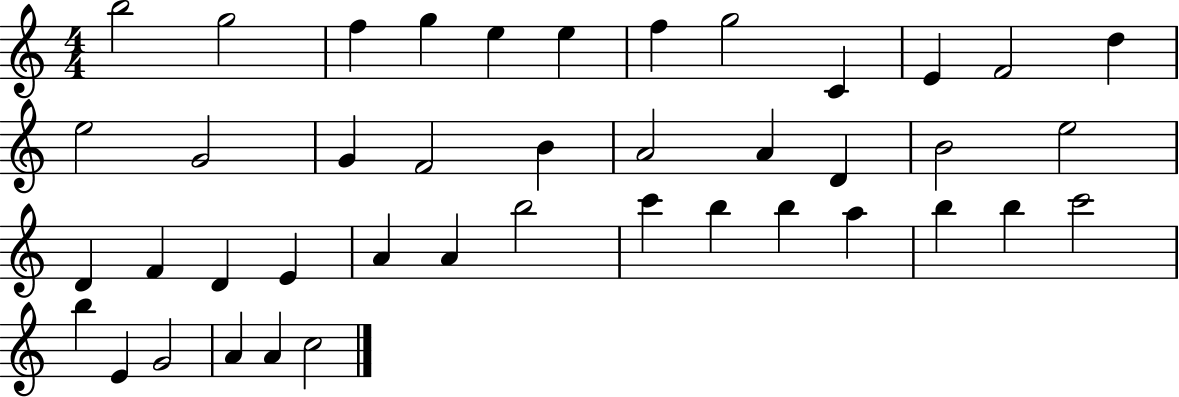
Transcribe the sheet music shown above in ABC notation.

X:1
T:
M:4/4
L:1/8
K:C
b4 g4 | f2 g2 e2 e2 | f2 g4 C2 | E2 F4 d2 |
e4 G4 | G2 F4 B2 | A4 A2 D2 | B4 e4 |
D2 F2 D2 E2 | A2 A2 b4 | c'2 b2 b2 a2 | b2 b2 c'4 |
b2 E2 G4 | A2 A2 c4 |]